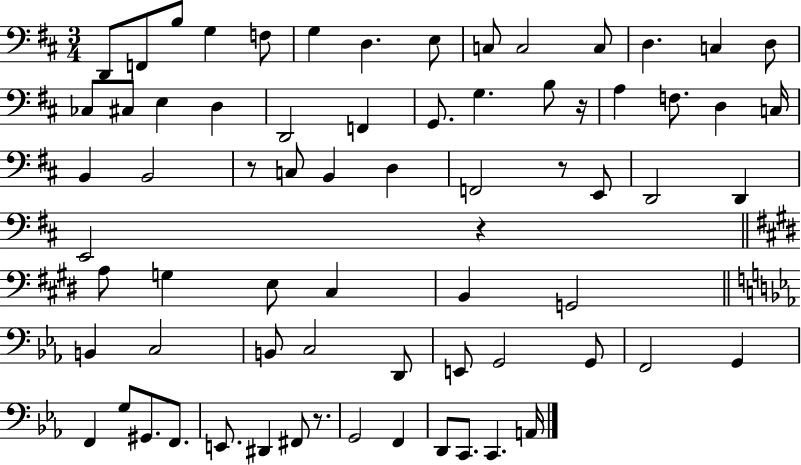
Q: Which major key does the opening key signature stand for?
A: D major